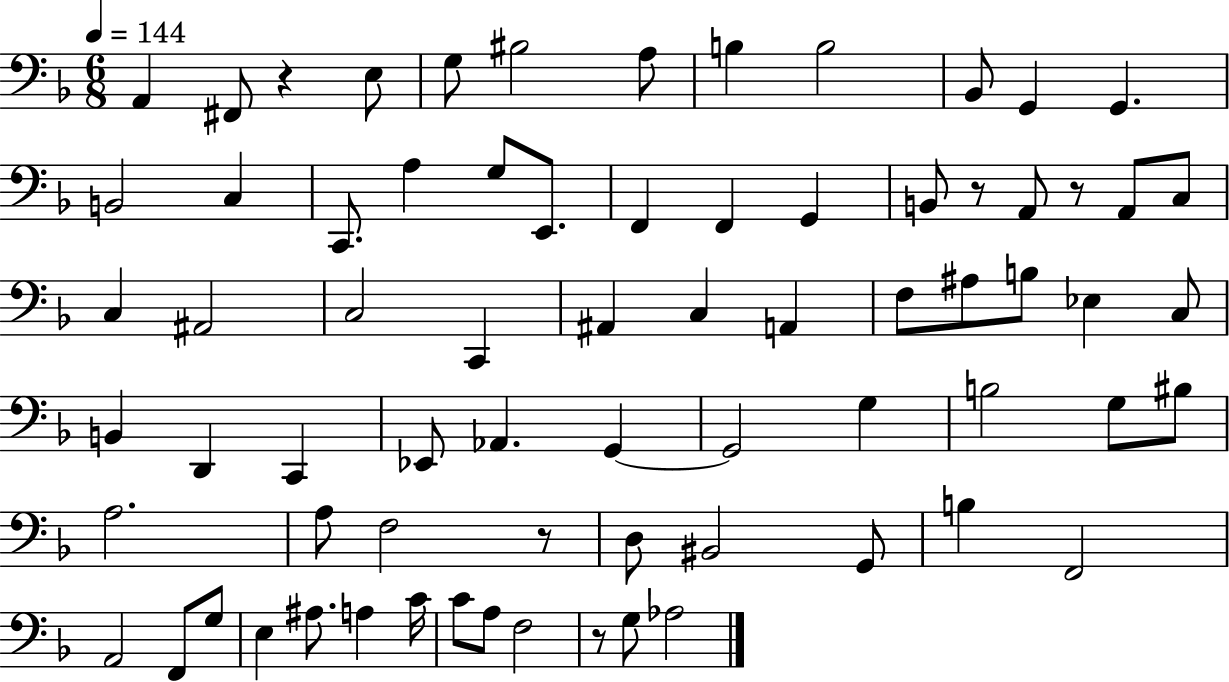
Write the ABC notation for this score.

X:1
T:
M:6/8
L:1/8
Q:1/4=144
K:F clef=bass
A,,2 ^F,, z2 E, | G, ^B,4 A, | =B,2 =B,4 | B,, G,,2 G,,3 |
=B,,4 C,2 | C,,3/2 A,2 G, E,,3/2 | F,,2 F,,2 G,,2 | =B,, z A,, z A,, C, |
C,2 ^A,,4 | C,4 C,,2 | ^A,,2 C,2 =A,,2 | F, ^A, =B, _E,2 C, |
=B,,2 D,,2 C,,2 | _E,, _A,,3 G,,2- | G,,4 G,2 | =B,4 G, ^B, |
A,6 | A, F,4 z | D, ^B,,4 G,, | =B,2 F,,4 |
A,,4 F,, G, | E,2 ^A,3/2 =A,2 C/2 | C A, F,4 | z G, _A,4 |]